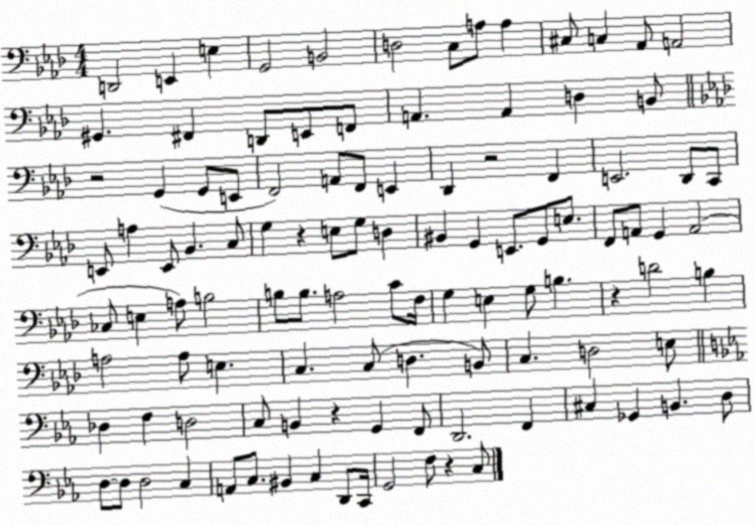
X:1
T:
M:4/4
L:1/8
K:Ab clef=bass
=D,,4 =E,,2 =E,2 | G,,4 =B,,4 | =D,4 C, =A, =A,2 | ^C, =C,2 A,, =A,,4 |
^G,,3 ^F,,2 =D,, =E,, =F,, | =A,,3 =A,,2 =D,2 =B,, ||
K:Fm clef=bass
z4 (G,,2 G,, =E,, | F,,4) =A,, F,, =E,,2 | D,,2 z4 F,,2 | =E,,6 D,, C,, |
=E,, =A,2 =E,, B,,3 C, | G,2 z2 =E, G, =D,2 | ^B,,2 G,,2 =E,,3/2 G,, =E,3/2 | F,, =A,, G,,2 (=A,,4 |
_C, =E,2 =A,) =B,4 | =B, =B,3/2 =A,4 C F,/2 | G,2 =E,2 G, =B,3 | z2 =D4 =B,2 |
=A,4 =A, =E,3 | C,3 (C, =D,3 =B,,) | C,3 =D,4 =E, ||
K:Eb clef=bass
_D,2 F,2 =D,4 | C, =B,,2 z2 G,,2 F,, | D,,6 F,,2 | ^C,2 _G,,2 =B,,3 D, |
D,- D, D,4 C,2 | =A,, C,3/2 ^B,,2 C,2 D,, C,,/2 | G,,4 F, z2 C, |]